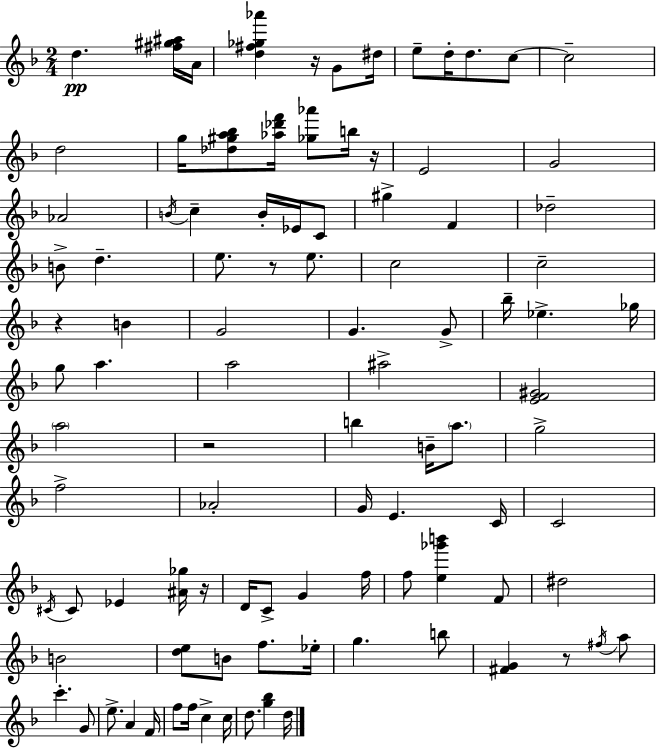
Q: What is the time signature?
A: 2/4